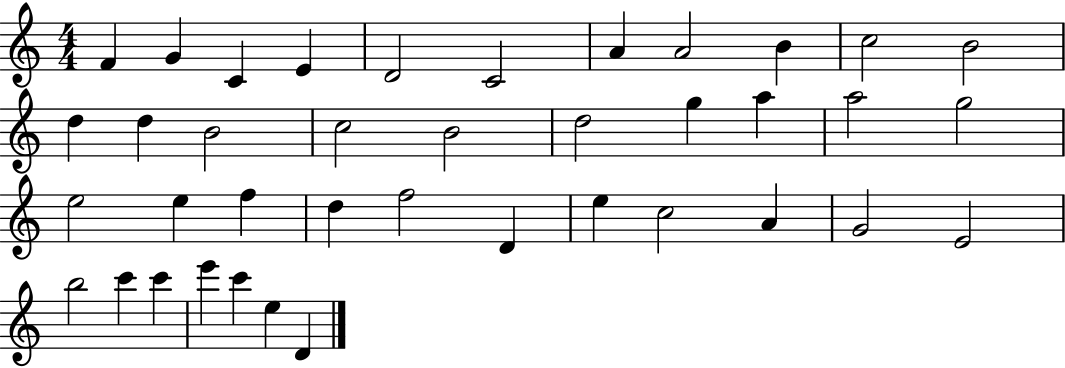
{
  \clef treble
  \numericTimeSignature
  \time 4/4
  \key c \major
  f'4 g'4 c'4 e'4 | d'2 c'2 | a'4 a'2 b'4 | c''2 b'2 | \break d''4 d''4 b'2 | c''2 b'2 | d''2 g''4 a''4 | a''2 g''2 | \break e''2 e''4 f''4 | d''4 f''2 d'4 | e''4 c''2 a'4 | g'2 e'2 | \break b''2 c'''4 c'''4 | e'''4 c'''4 e''4 d'4 | \bar "|."
}